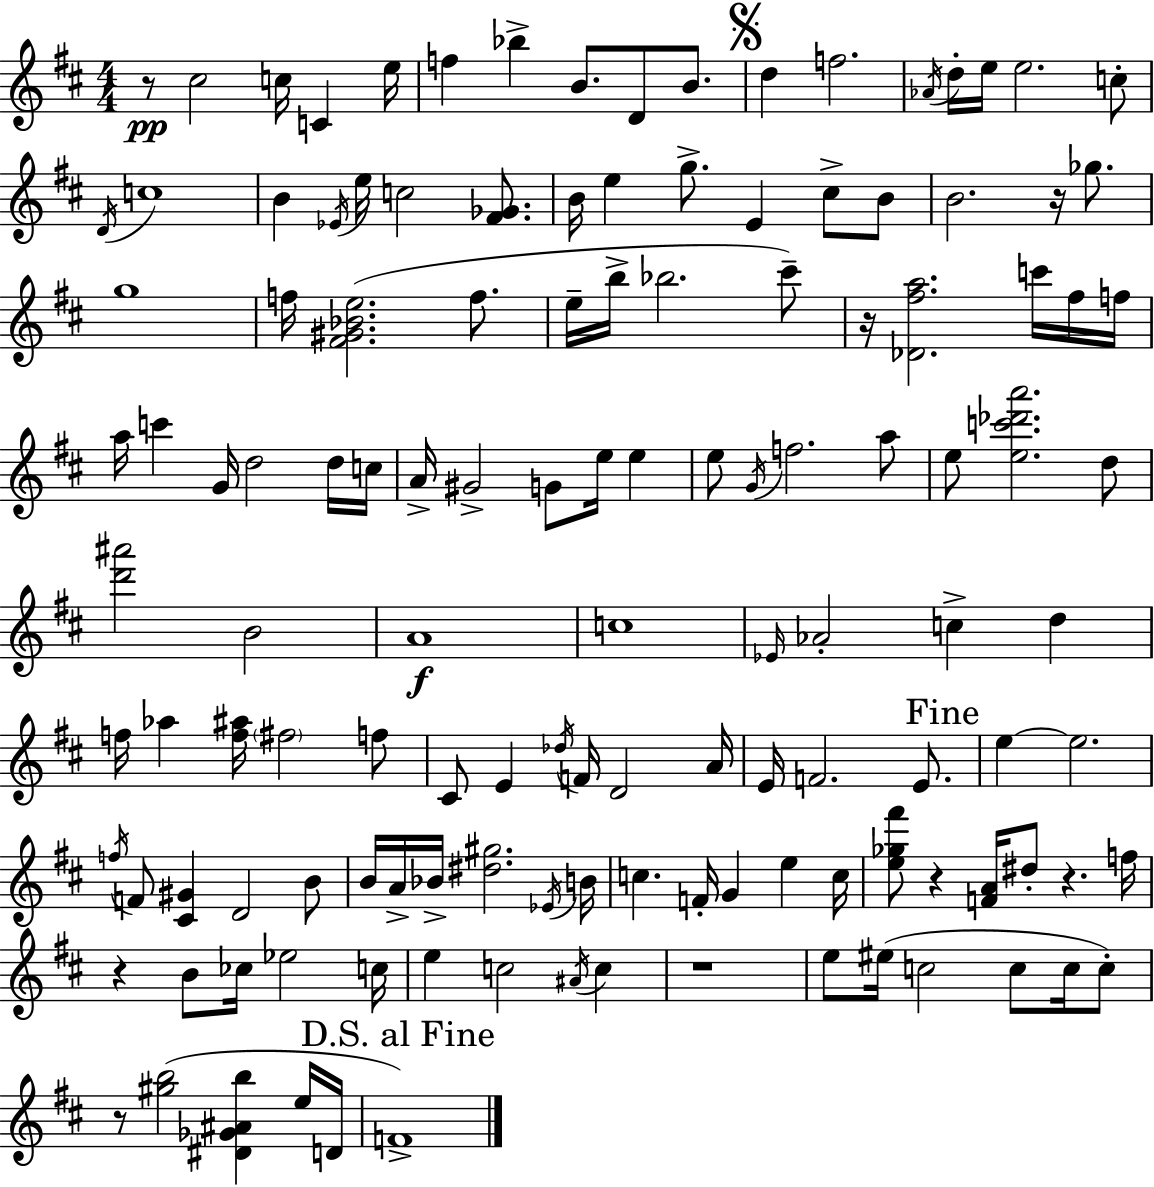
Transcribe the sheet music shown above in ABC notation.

X:1
T:
M:4/4
L:1/8
K:D
!pp!z c4 =c/2 =C2 e/2 | =f2 !accent!_b2 =B3/2 D =B3/2 !segno!| d2 =f6 | {/_A/2} .d/2 e/2 e6 .=c |
{/D/2} =c8 | B2 {/_E/2} =e/2 =c4 [F_G]3/2 | B/2 e2 !accent!g3/2 E2 !accent!c B | B6 z/2 _g3/2 |
g8 | =f/2 ([^F^G_Be]6 =f3/2 | !tenuto!e/2 !accent!b/2 _b6 !tenuto!c') | z/2 [_Dfa]6 =c'/2 f/2 =f/2 |
a/2 =c'2 G/2 d4 d/2 =c/2 | !accent!A/2 !accent!^G4 =G e/2 e2 | e {/G/2} =f6 a | e [e=c'_d'a']6 =d |
[d'^a']4 B4 | !f!A8 | =c8 | {_E/2} ._A4 !accent!=c2 d2 |
=f/2 _a2 [=f^a]/2 ^f4 =f | C E2 {/_d/2} =F/2 =D4 A/2 | E/2 =F6 E3/2 "^Fine"| e2- e6 |
{/=f/2} =F [C^G]2 D4 B | B/2 !accent!A/2 !accent!_B/2 [^d^g]6 {/_E/2} =B/2 | =c3 .=F/2 G2 e2 =c/2 | [e_gf'] z2 [=FA]/2 .^d z3 =f/2 |
z2 B _c/2 _e4 =c/2 | e2 =c4 {/^A/2} =c2 | z8 | e (^e/2 =c4 =c =c/2 .=c) |
z ([^gb]4 [^D_G^Ab]2 e/2 =D/2 | !accent!=F8) "^D.S. al Fine"|]